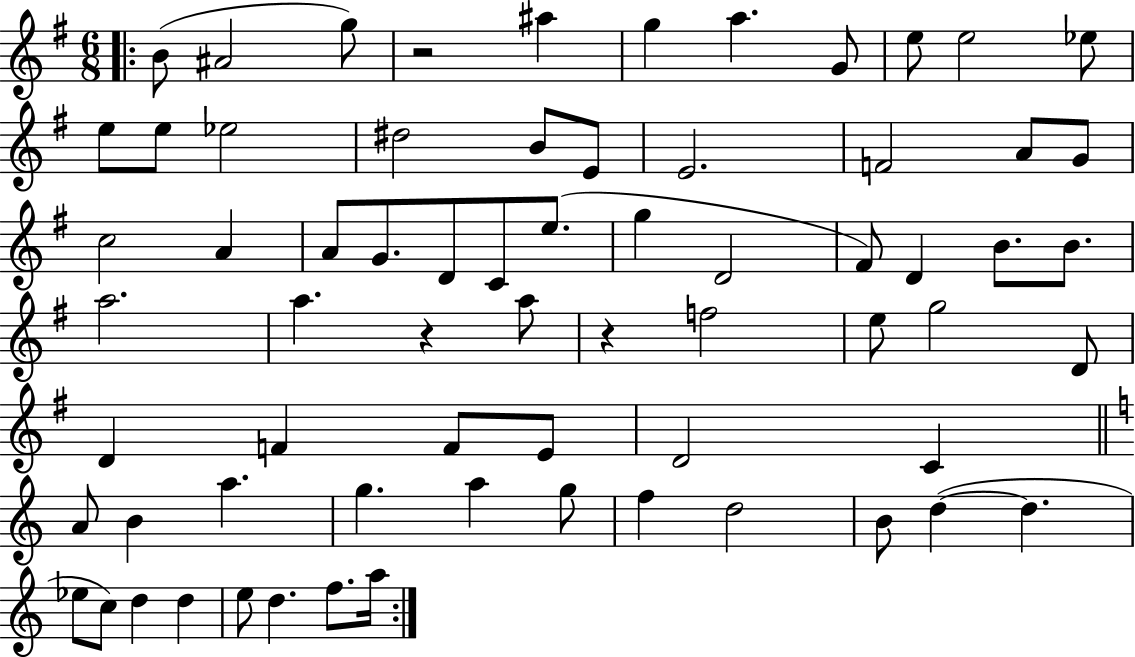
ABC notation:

X:1
T:
M:6/8
L:1/8
K:G
|: (B ^A4 g) | z4 ^a2 | g2 a3 G | e e4 _e |
e e _e4 | ^d4 B E | E6 | =F4 A G |
c4 A2 | A G3/2 D C (e3/2 | g2 D4 | F) D2 B3/2 B3/2 |
a6 | a3 z2 a | z2 =f4 | e g4 D |
D2 =F2 =F E | D4 C2 ||
K:C
A B2 a3 | g3 a2 g | f2 d4 | B (d2- d3 |
_e c) d2 d2 | e d3 f3/2 a/2 :|